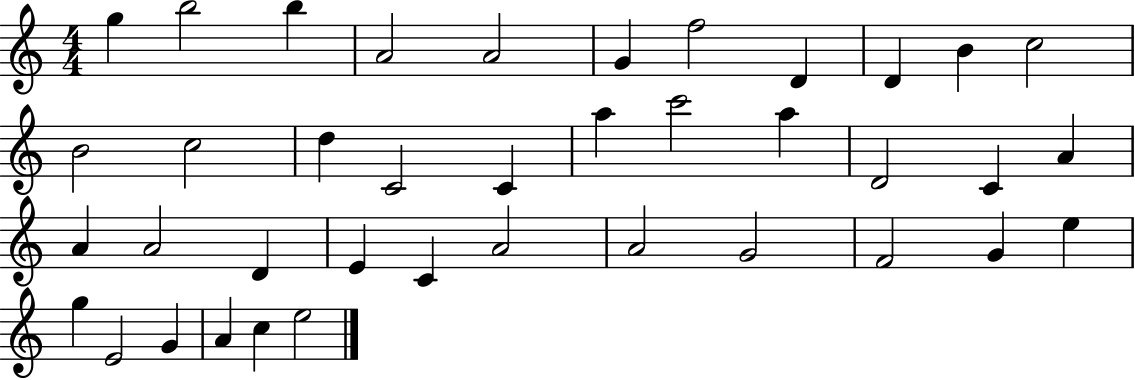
X:1
T:
M:4/4
L:1/8
K:C
g2 b4 b2 | A4 A4 | G2 f4 D2 | D2 B2 c4 |
B4 c4 | d2 C4 C2 | a2 c'4 a2 | D4 C2 A2 |
A2 A4 D2 | E2 C2 A4 | A4 G4 | F4 G2 e2 |
g2 E4 G2 | A2 c2 e4 |]